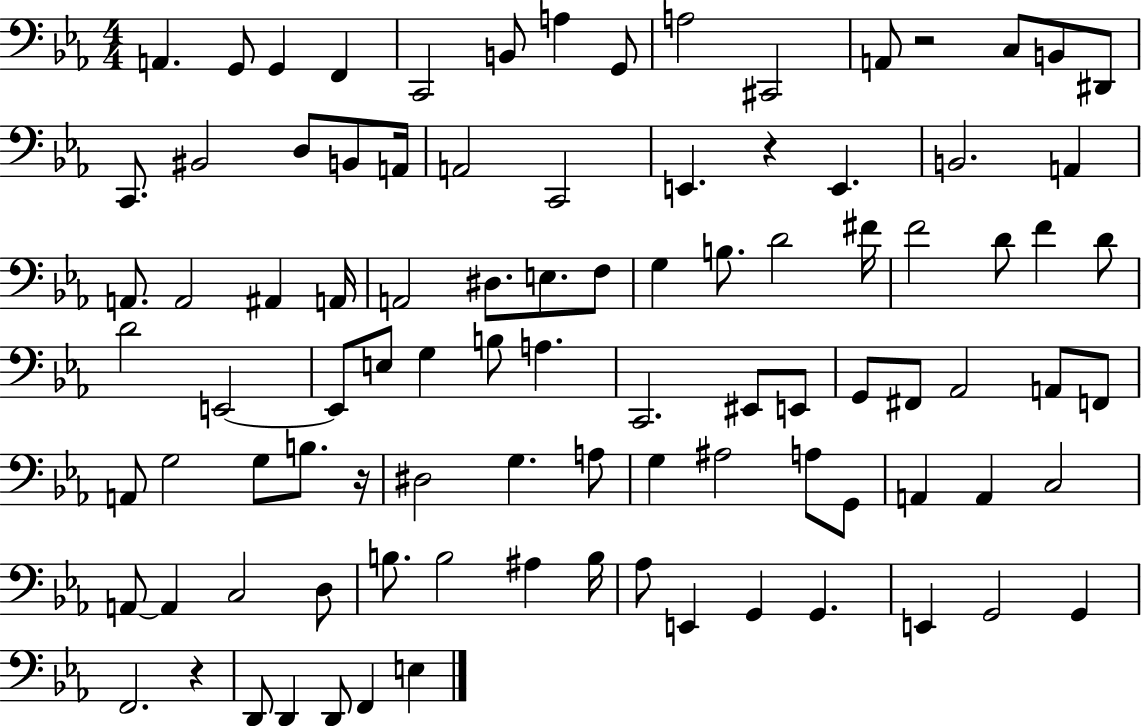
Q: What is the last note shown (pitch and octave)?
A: E3